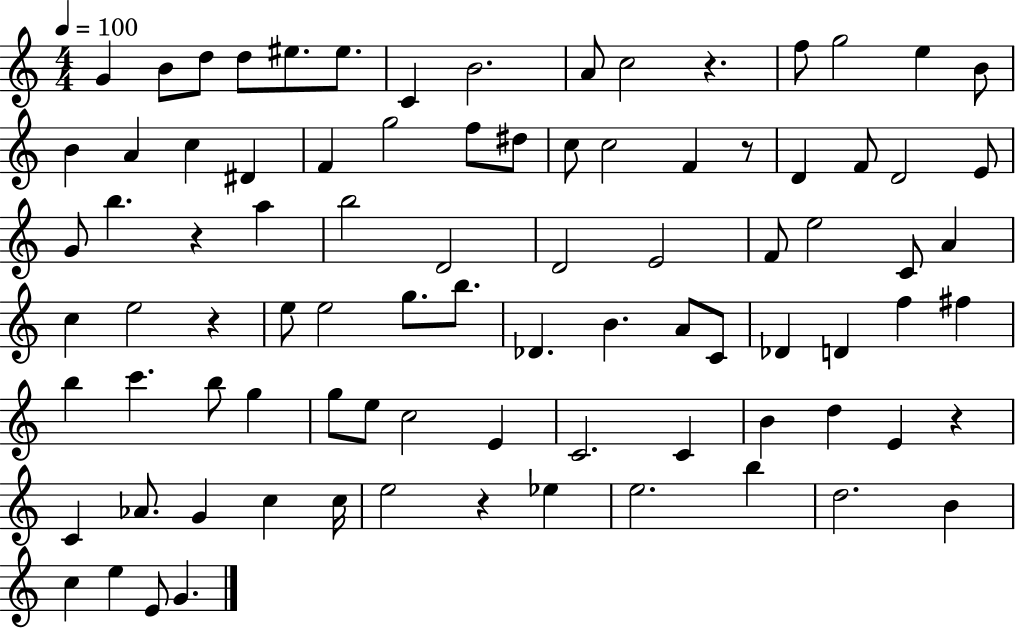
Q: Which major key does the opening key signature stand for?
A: C major